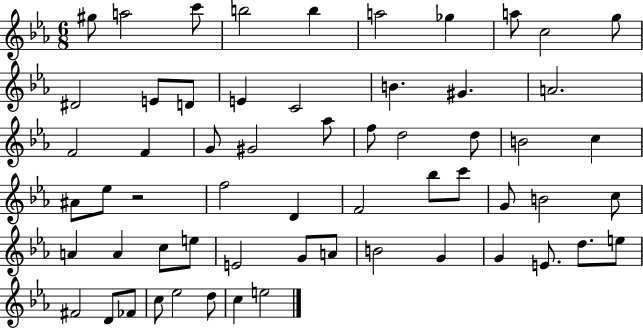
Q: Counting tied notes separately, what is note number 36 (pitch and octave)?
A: G4